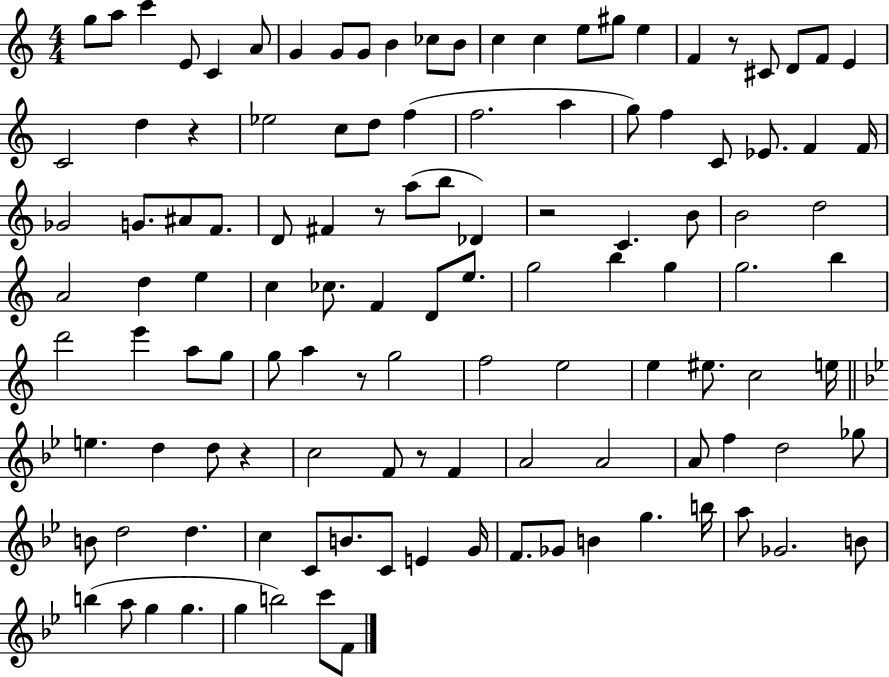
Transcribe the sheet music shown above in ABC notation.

X:1
T:
M:4/4
L:1/8
K:C
g a c'2 E C2 A | G2 G G B2 _c B | c2 c2 e ^g e2 | F2 z ^C D F E2 |
C4 d2 z2 | _e4 c d (f2 | f6 a2 | g) f2 C _E3/2 F2 F/2 |
_G4 =G3/2 ^A F3/2 | D ^F2 z (a b _D2) | z4 C3 B | B4 d4 |
A4 d2 e2 | c2 _c3/2 F2 D e3/2 | g4 b2 g2 | g6 b2 |
d'4 e'2 a g | g a2 z g4 | f4 e4 | e2 ^e3/2 c4 =e/2 ||
K:Bb
=e3 d2 d z2 | c4 F z F2 | A4 A4 | A f2 d4 _g |
=B d4 d3 | c2 C =B3/2 C =E2 G/2 | F3/2 _G =B2 =g3 =b/2 | a _G6 =B |
(=b2 a g2 g3 | g2 =b4) c' F |]